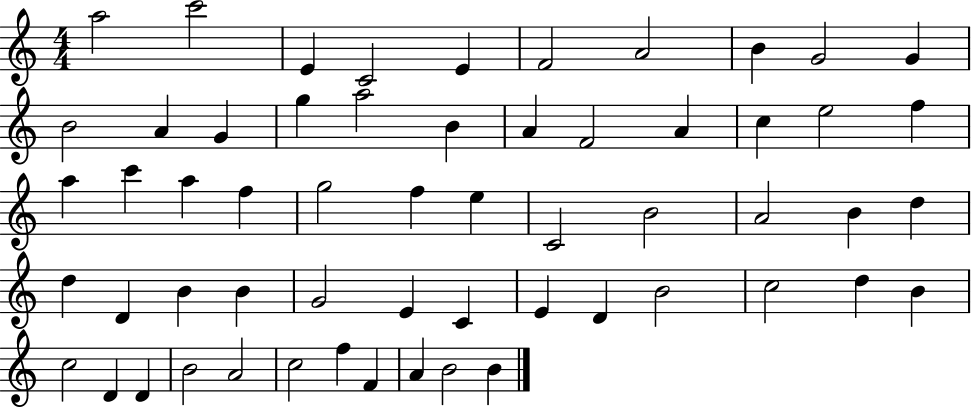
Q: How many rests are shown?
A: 0